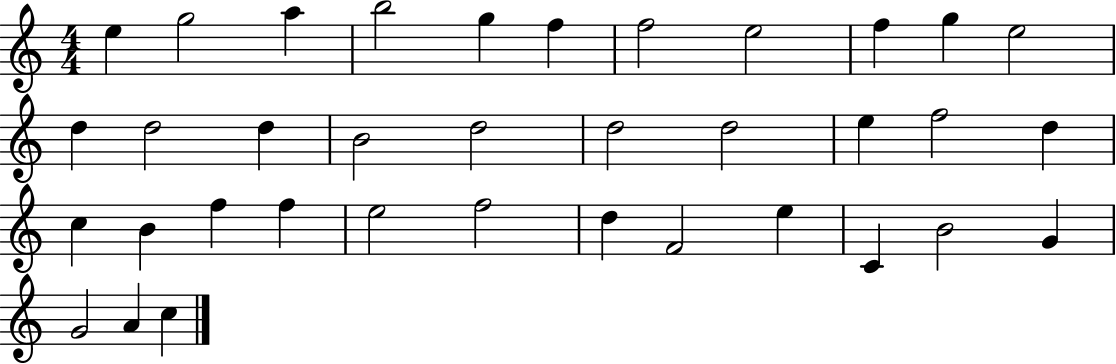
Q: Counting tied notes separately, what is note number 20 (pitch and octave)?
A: F5